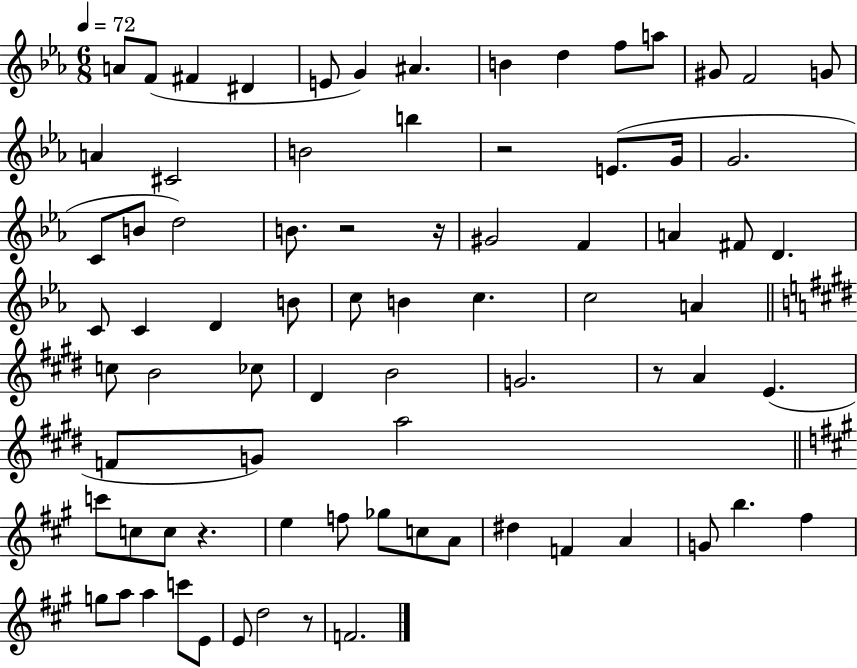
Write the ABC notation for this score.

X:1
T:
M:6/8
L:1/8
Q:1/4=72
K:Eb
=A (F ^F2 ^D2 | =E G2) ^A3 | =B2 d2 f =a | ^G F4 =G |
=A2 ^C4 | =B4 =b2 | z4 (=E3/2 G/2 | G6 |
C =B d4) | =B3/2 z4 z/2 | ^G4 F2 | =A2 ^F D3 |
C C2 D2 =B | c =B2 c3 | c4 =A2 ||
K:E
=c B4 _c | D2 B4 | =G6 | z A2 (E3 |
=F =G) a4 ||
K:A
=c' =c =c z3 | e2 =f _g =c A | ^d2 =F2 A2 | =G b3 f2 |
=g a a2 =c' E | E d4 z | =F6 |]